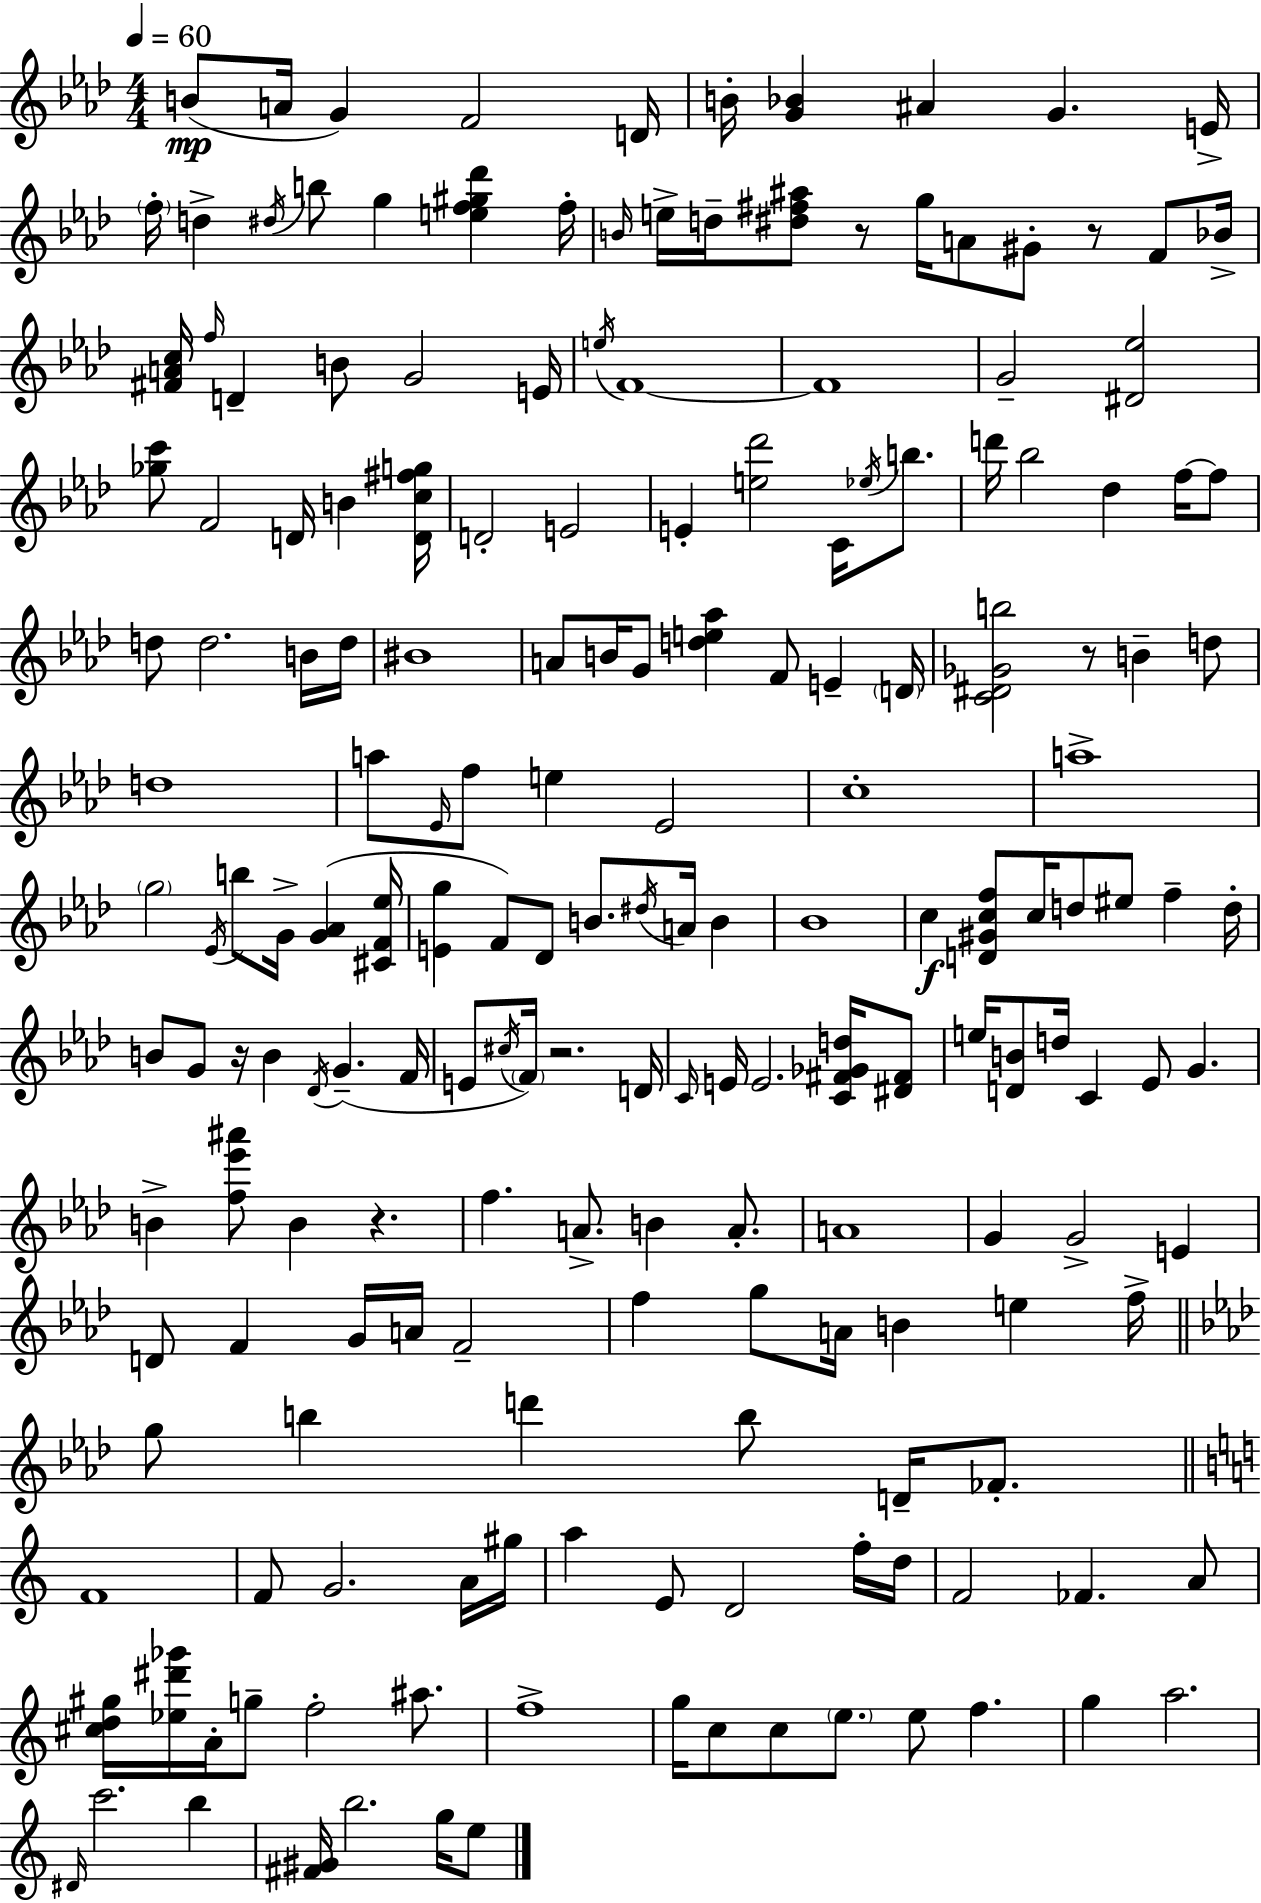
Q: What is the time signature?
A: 4/4